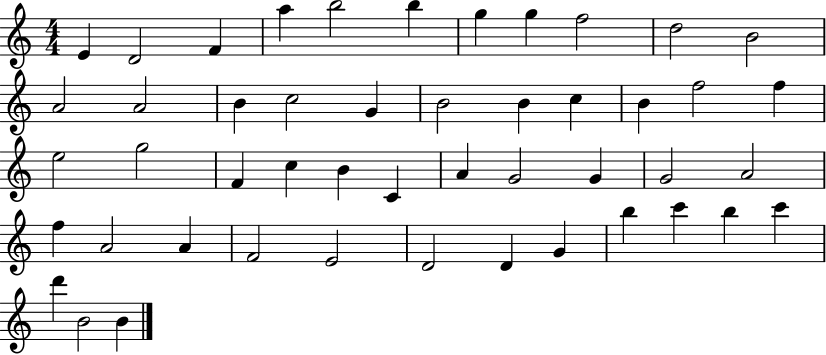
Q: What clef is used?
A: treble